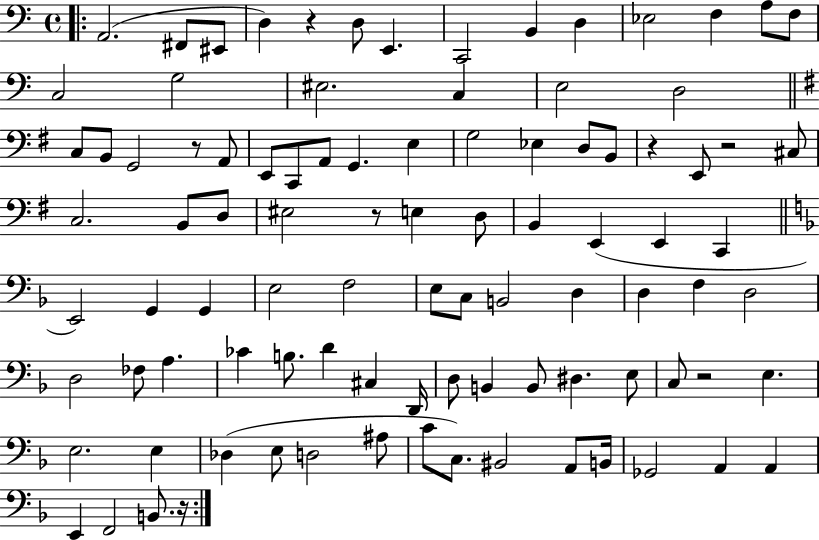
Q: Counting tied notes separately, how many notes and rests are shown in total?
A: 95